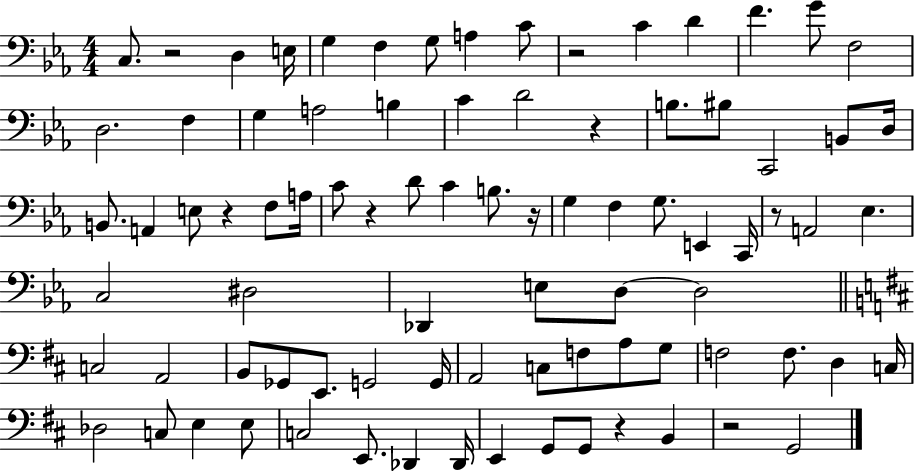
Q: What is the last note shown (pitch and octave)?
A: G2